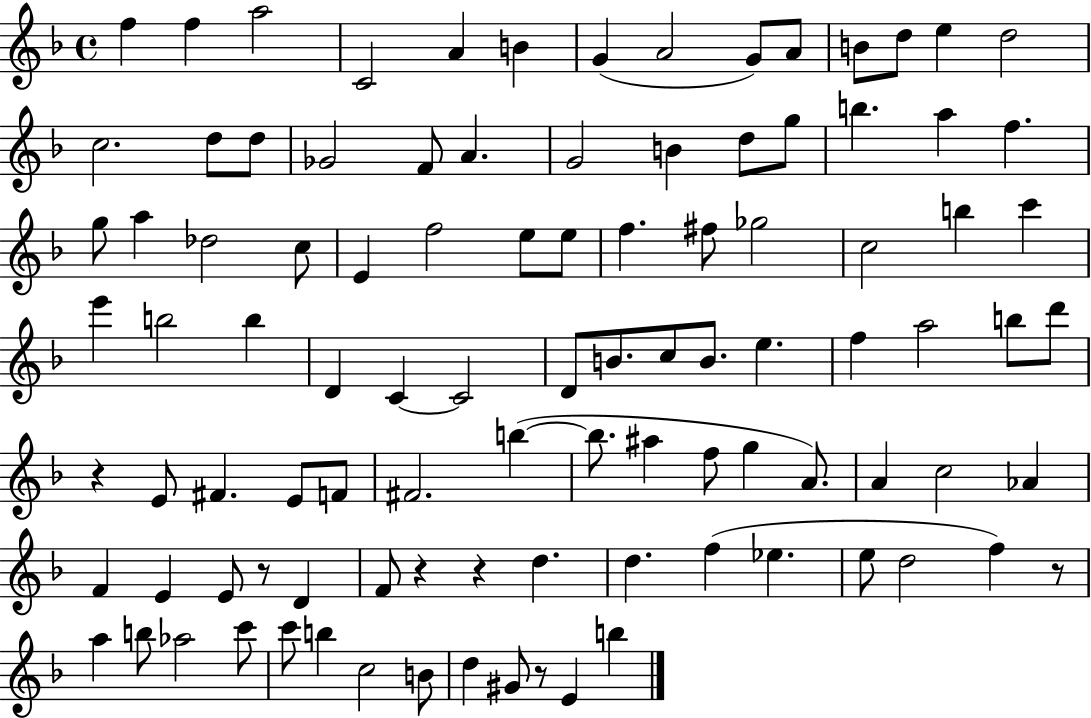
F5/q F5/q A5/h C4/h A4/q B4/q G4/q A4/h G4/e A4/e B4/e D5/e E5/q D5/h C5/h. D5/e D5/e Gb4/h F4/e A4/q. G4/h B4/q D5/e G5/e B5/q. A5/q F5/q. G5/e A5/q Db5/h C5/e E4/q F5/h E5/e E5/e F5/q. F#5/e Gb5/h C5/h B5/q C6/q E6/q B5/h B5/q D4/q C4/q C4/h D4/e B4/e. C5/e B4/e. E5/q. F5/q A5/h B5/e D6/e R/q E4/e F#4/q. E4/e F4/e F#4/h. B5/q B5/e. A#5/q F5/e G5/q A4/e. A4/q C5/h Ab4/q F4/q E4/q E4/e R/e D4/q F4/e R/q R/q D5/q. D5/q. F5/q Eb5/q. E5/e D5/h F5/q R/e A5/q B5/e Ab5/h C6/e C6/e B5/q C5/h B4/e D5/q G#4/e R/e E4/q B5/q